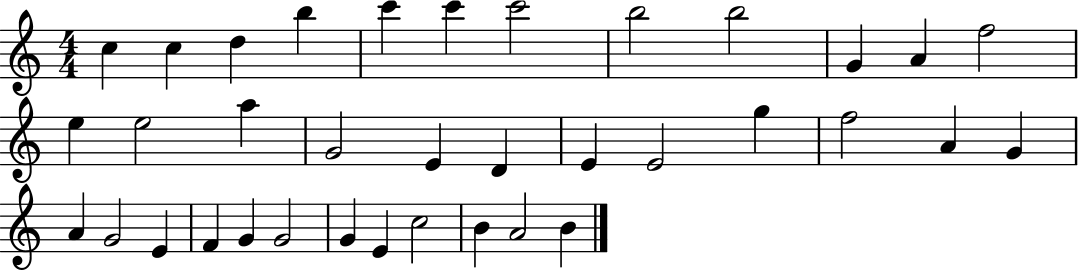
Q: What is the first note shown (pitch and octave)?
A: C5